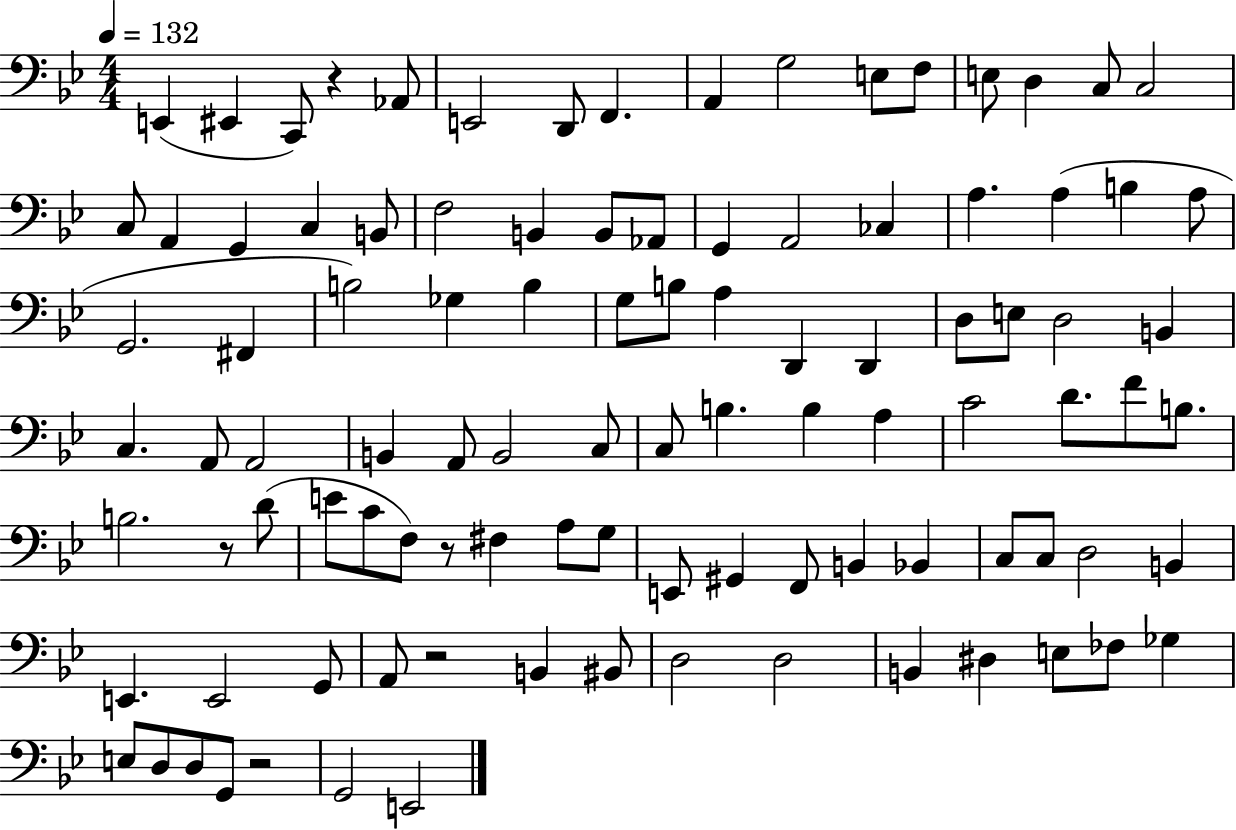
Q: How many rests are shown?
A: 5